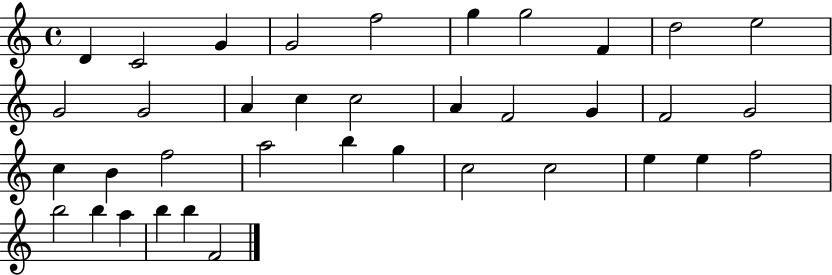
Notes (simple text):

D4/q C4/h G4/q G4/h F5/h G5/q G5/h F4/q D5/h E5/h G4/h G4/h A4/q C5/q C5/h A4/q F4/h G4/q F4/h G4/h C5/q B4/q F5/h A5/h B5/q G5/q C5/h C5/h E5/q E5/q F5/h B5/h B5/q A5/q B5/q B5/q F4/h